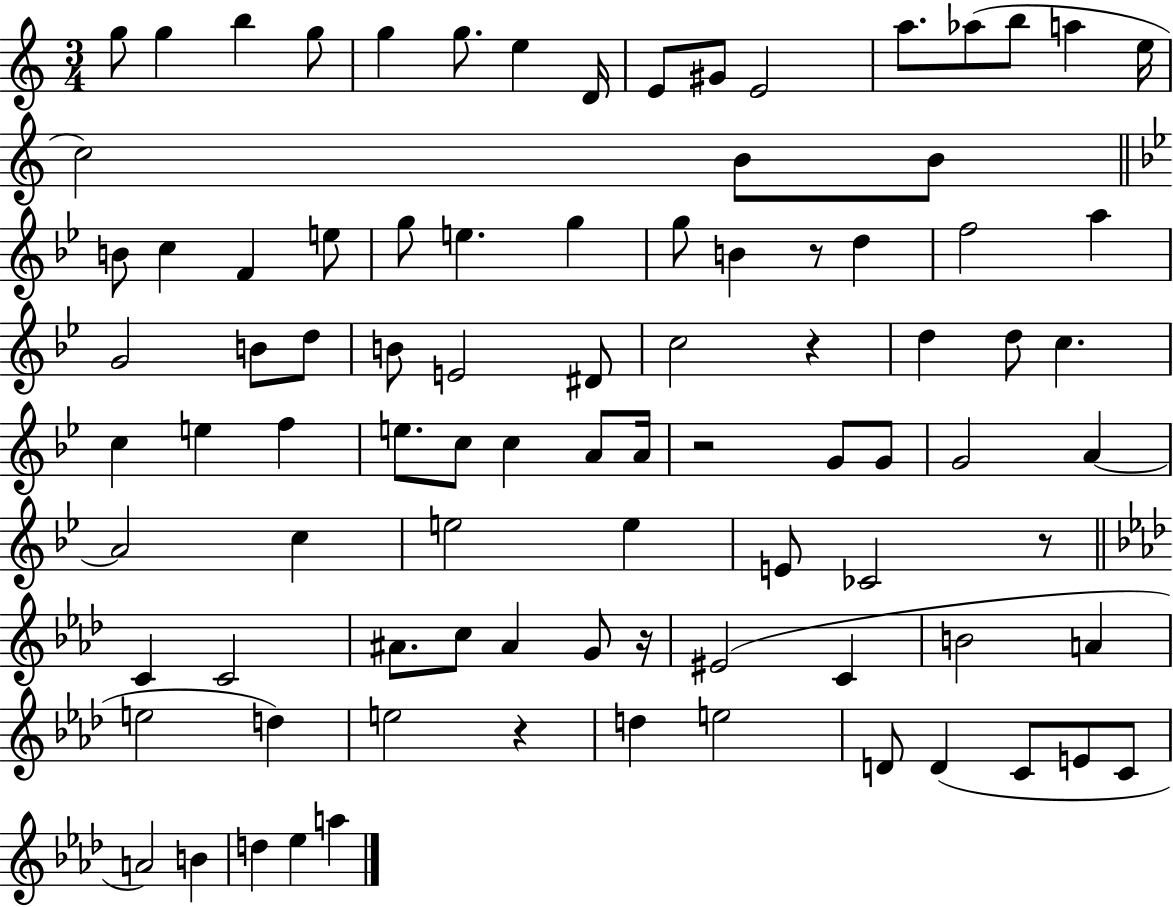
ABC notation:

X:1
T:
M:3/4
L:1/8
K:C
g g2 b2 g | g2 g3/2 e2 D/2 | E ^G E4 | a3/2 (_a b =a2 e/2 |
c4) B B ||
K:Bb
=B c2 F2 =e | g =e3 g2 | g =B2 z d2 | f4 a2 |
G4 =B d | =B =E4 ^D | c4 z2 | d2 d c3 |
c2 =e2 f2 | =e3/2 c c2 A A/2 | z4 G G | G4 A2- |
A4 c2 | =e4 =e2 | =E _C4 z ||
K:Fm
C2 C4 | ^A3/2 c ^A2 G z/2 | (^E4 C2 | =B4 =A2 |
=e4 =d2) | =e4 z2 | =d2 =e4 | =D (=D2 C =E C |
=A4) =B2 | =d2 e2 =a2 |]